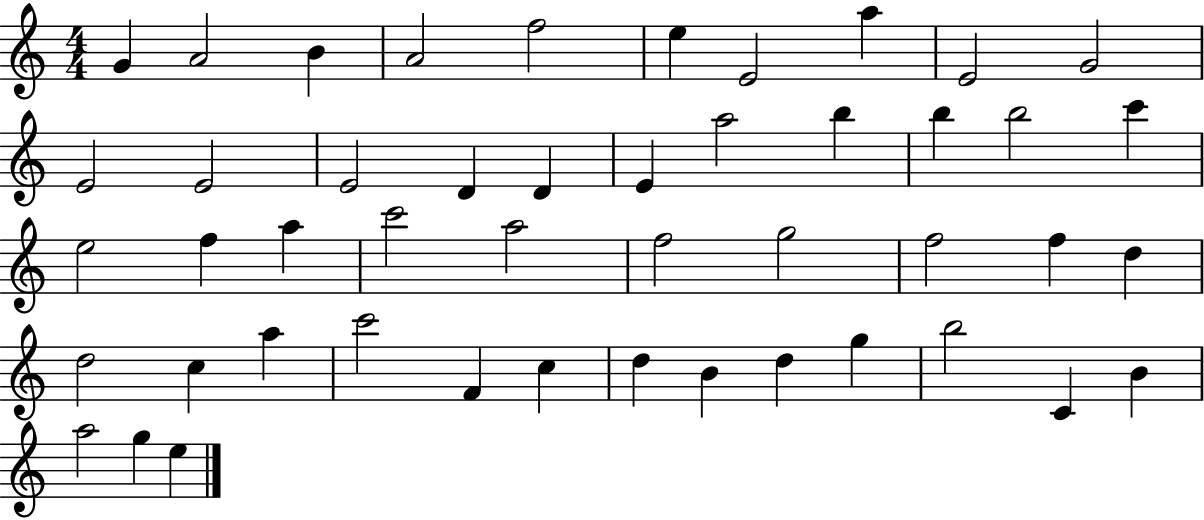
{
  \clef treble
  \numericTimeSignature
  \time 4/4
  \key c \major
  g'4 a'2 b'4 | a'2 f''2 | e''4 e'2 a''4 | e'2 g'2 | \break e'2 e'2 | e'2 d'4 d'4 | e'4 a''2 b''4 | b''4 b''2 c'''4 | \break e''2 f''4 a''4 | c'''2 a''2 | f''2 g''2 | f''2 f''4 d''4 | \break d''2 c''4 a''4 | c'''2 f'4 c''4 | d''4 b'4 d''4 g''4 | b''2 c'4 b'4 | \break a''2 g''4 e''4 | \bar "|."
}